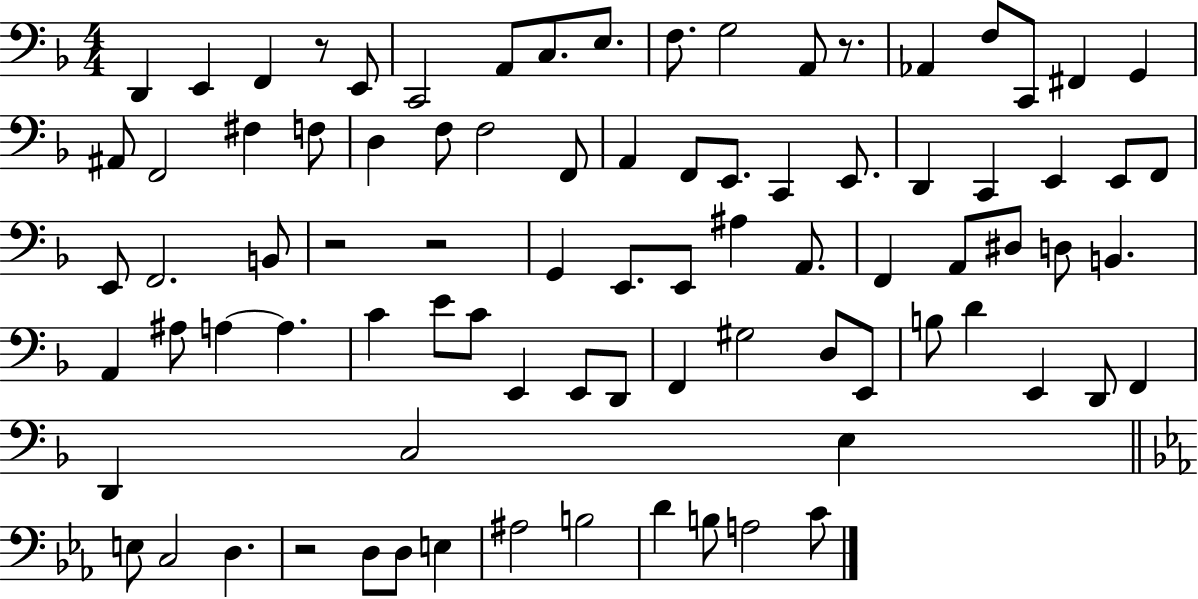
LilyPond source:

{
  \clef bass
  \numericTimeSignature
  \time 4/4
  \key f \major
  d,4 e,4 f,4 r8 e,8 | c,2 a,8 c8. e8. | f8. g2 a,8 r8. | aes,4 f8 c,8 fis,4 g,4 | \break ais,8 f,2 fis4 f8 | d4 f8 f2 f,8 | a,4 f,8 e,8. c,4 e,8. | d,4 c,4 e,4 e,8 f,8 | \break e,8 f,2. b,8 | r2 r2 | g,4 e,8. e,8 ais4 a,8. | f,4 a,8 dis8 d8 b,4. | \break a,4 ais8 a4~ a4. | c'4 e'8 c'8 e,4 e,8 d,8 | f,4 gis2 d8 e,8 | b8 d'4 e,4 d,8 f,4 | \break d,4 c2 e4 | \bar "||" \break \key c \minor e8 c2 d4. | r2 d8 d8 e4 | ais2 b2 | d'4 b8 a2 c'8 | \break \bar "|."
}